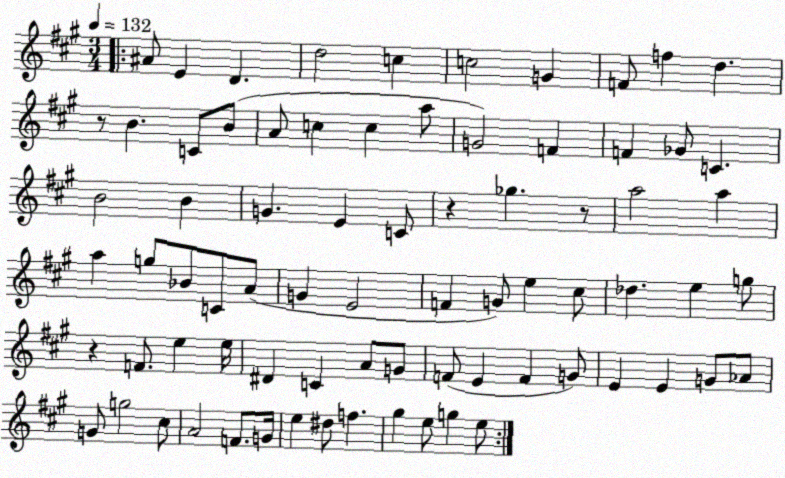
X:1
T:
M:3/4
L:1/8
Q:1/4=132
K:A
|: ^A E2 D3 | d4 =c2 | =c4 =G2 | =F =f2 d3 |
z B3 =C (B | A =c2 =c2 a | =G4) =F2 | =F2 _G =C3 |
B4 B2 | =G3 E2 =C | z2 _g3 z | a4 a2 |
a2 =g _B =C (A | =G2 E4 | =F2 =G) e2 c | _d3 e2 =g |
z2 =F3/2 e2 e/2 | ^D2 =C2 A =G | (=F E2 =F2 =G) | E2 E2 =G _A |
=G =g4 c | A4 =F3/2 =G/2 | e2 ^d =f3 | g2 e =g2 e :|